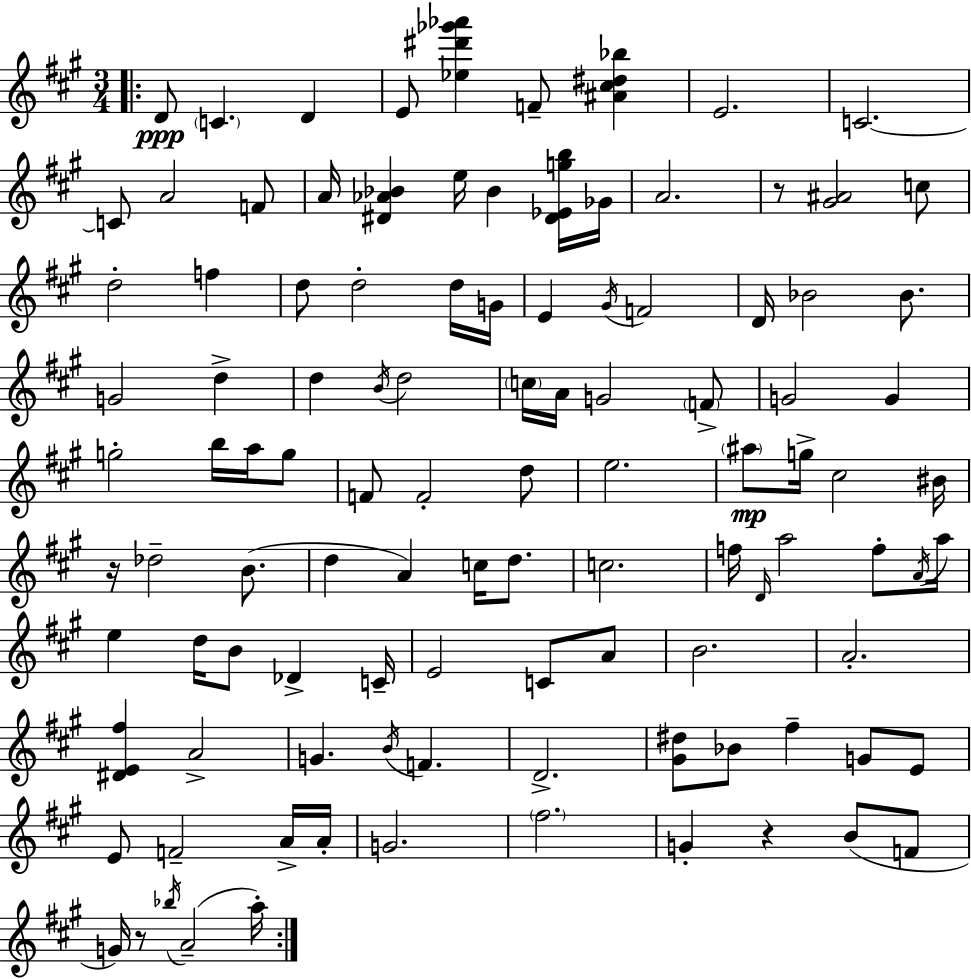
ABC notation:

X:1
T:
M:3/4
L:1/8
K:A
|: !ppp!D =C3 D2 | E [_e^d'_g'_a']2 !tenuto!=F [^Ac^d_b]2 | E6 | =C6- |
=C A4 =F | A/2 [^D_A_B]2 e/2 _B2 [^D_E=g=b]/2 _G/2 | A6 | z [G^A]4 =c |
.d4 =f2 | d .d4 d/2 =G/2 | E2 {/G/2} =F4 | D/2 _B4 _B3/2 |
=G4 !accent!d2 | d2 {/B/2} d4 | =c/2 A/2 =G4 !accent!=F | =G4 =G2 |
.=g4 b/2 a/2 =g | =F .=F4 d | e6 | !mp!^a !accent!=g/2 c4 ^B/2 |
z/2 !tenuto!_d4 (B3/2 | d2 A2) =c/2 d3/2 | =c6 | =f/2 {D/2} a4 .=f {/A/2} a/2 |
e2 d/2 B !accent!_D2 !tenuto!=C/2 | E4 =C A | B6 | .A6 |
[^DEf]2 !accent!A4 | =G3 {/B/2} =F3 | !accent!D6 | [G^d] _B !tenuto!f2 =G E |
E !tenuto!=F4 !accent!A/2 .A/2 | =G6 | f6 | .=G2 z2 (B =F |
=G/2) z {/_b/2} (!tenuto!A4 .a/2) :|